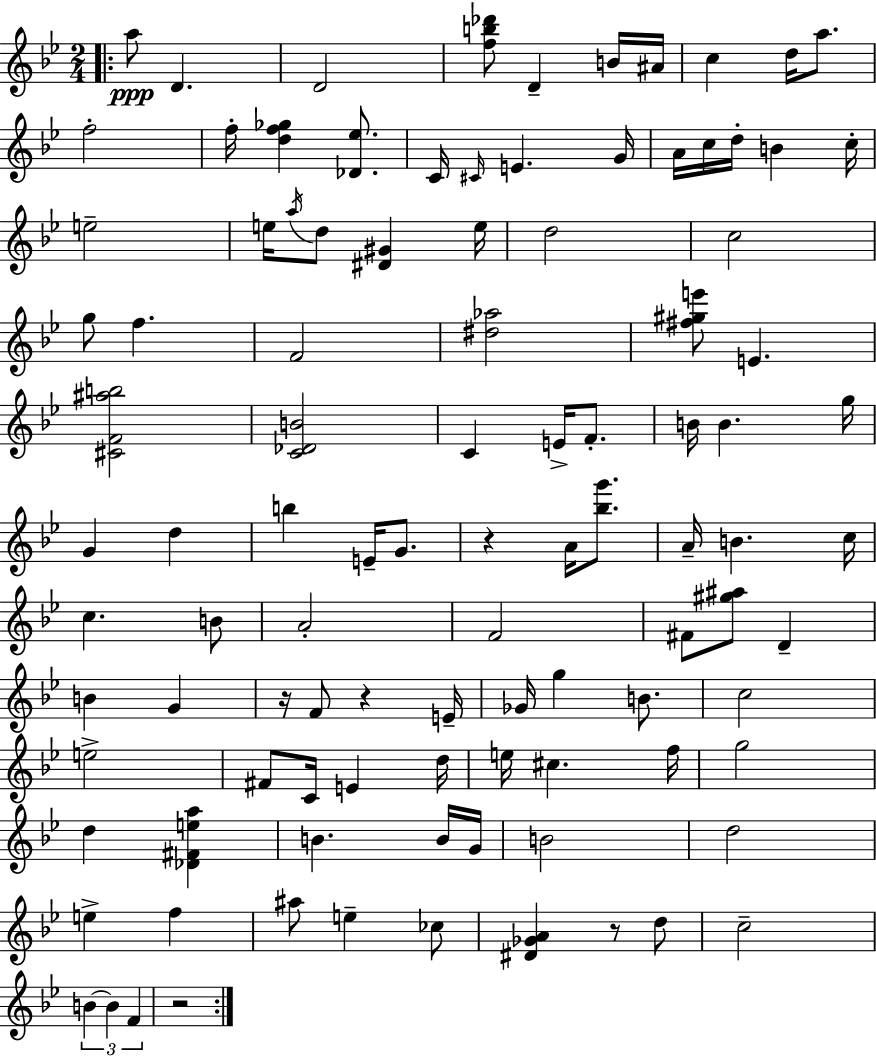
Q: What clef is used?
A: treble